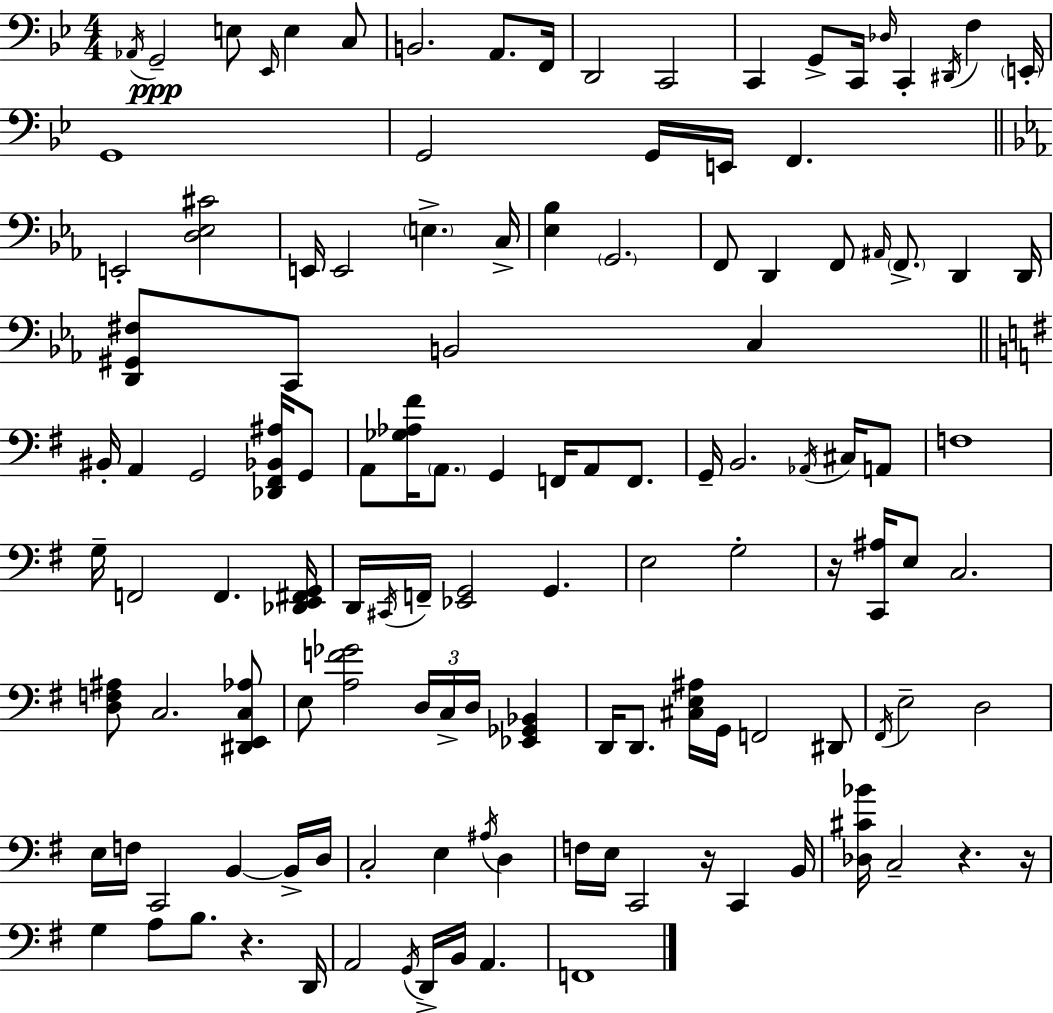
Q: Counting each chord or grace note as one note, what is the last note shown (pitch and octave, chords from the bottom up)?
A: F2